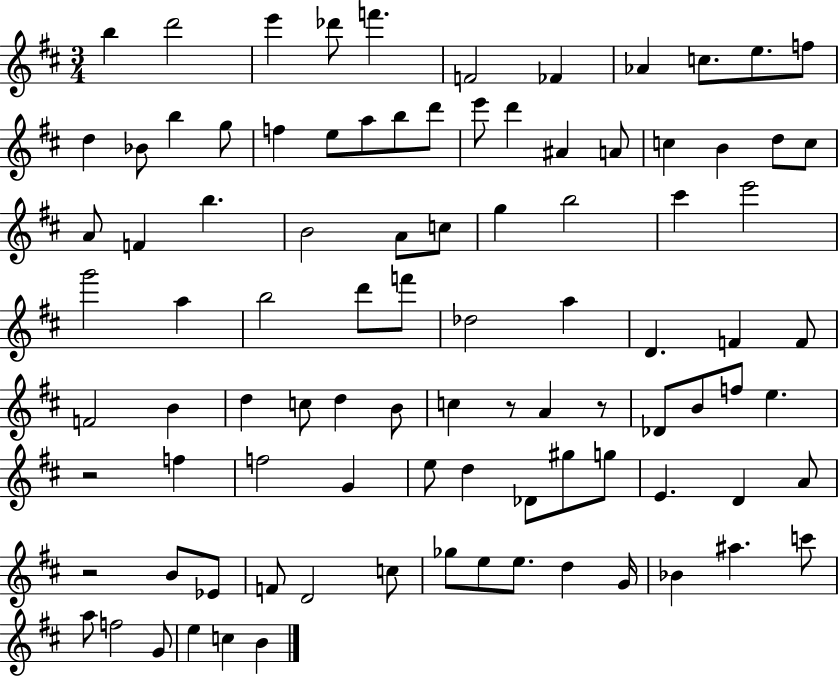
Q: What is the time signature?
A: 3/4